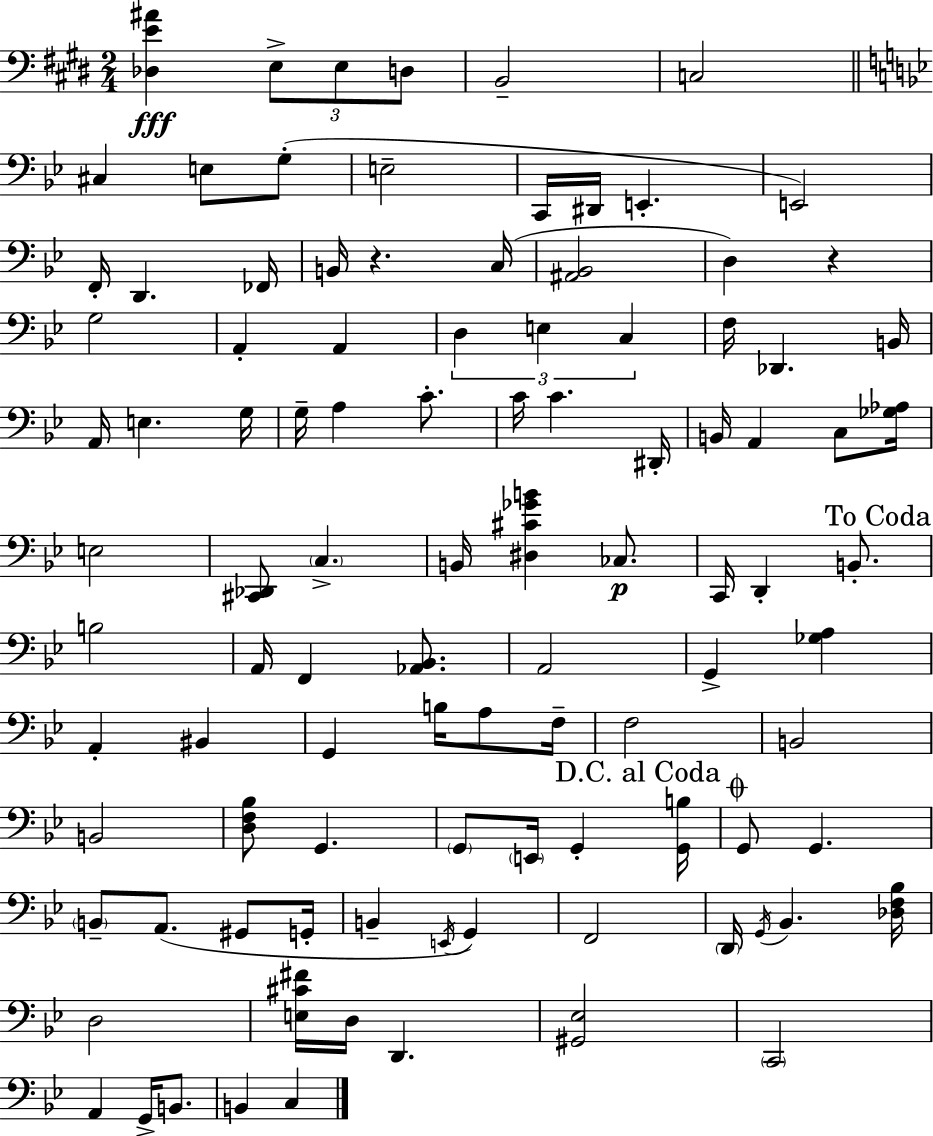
{
  \clef bass
  \numericTimeSignature
  \time 2/4
  \key e \major
  <des e' ais'>4\fff \tuplet 3/2 { e8-> e8 d8 } | b,2-- | c2 | \bar "||" \break \key bes \major cis4 e8 g8-.( | e2-- | c,16 dis,16 e,4.-. | e,2) | \break f,16-. d,4. fes,16 | b,16 r4. c16( | <ais, bes,>2 | d4) r4 | \break g2 | a,4-. a,4 | \tuplet 3/2 { d4 e4 c4 } | f16 des,4. b,16 | \break a,16 e4. g16 | g16-- a4 c'8.-. | c'16 c'4. dis,16-. | b,16 a,4 c8 <ges aes>16 | \break e2 | <cis, des,>8 \parenthesize c4.-> | b,16 <dis cis' ges' b'>4 ces8.\p | c,16 d,4-. b,8.-. | \break \once \override Score.RehearsalMark.break-visibility = #begin-of-line-invisible \once \override Score.RehearsalMark.self-alignment-X = #RIGHT \mark "To Coda" b2 | a,16 f,4 <aes, bes,>8. | a,2 | g,4-> <ges a>4 | \break a,4-. bis,4 | g,4 b16 a8 f16-- | f2 | b,2 | \break b,2 | <d f bes>8 g,4. | \parenthesize g,8 \parenthesize e,16 g,4-. <g, b>16 | \once \override Score.RehearsalMark.break-visibility = #begin-of-line-invisible \once \override Score.RehearsalMark.self-alignment-X = #RIGHT \mark "D.C. al Coda" <>^\markup { \musicglyph "scripts.coda" } g,8 g,4. | \break \parenthesize b,8-- a,8.( gis,8 g,16-. | b,4-- \acciaccatura { e,16 }) g,4 | f,2 | \parenthesize d,16 \acciaccatura { g,16 } bes,4. <des f bes>16 | \break d2 | <e cis' fis'>16 d16 d,4. | <gis, ees>2 | \parenthesize c,2 | \break a,4 g,16-> b,8. | b,4 c4 | \bar "|."
}